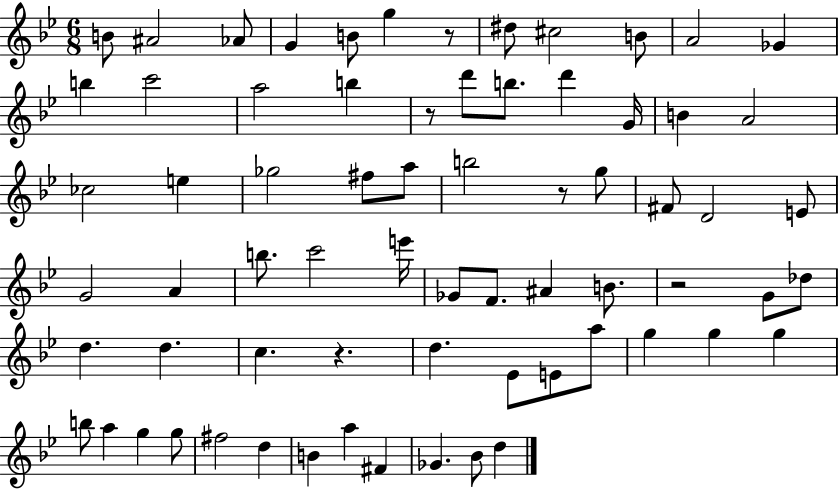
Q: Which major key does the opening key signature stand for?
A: Bb major